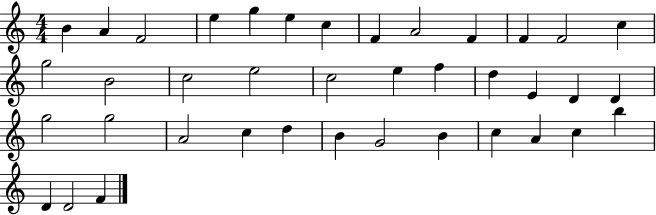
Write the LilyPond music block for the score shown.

{
  \clef treble
  \numericTimeSignature
  \time 4/4
  \key c \major
  b'4 a'4 f'2 | e''4 g''4 e''4 c''4 | f'4 a'2 f'4 | f'4 f'2 c''4 | \break g''2 b'2 | c''2 e''2 | c''2 e''4 f''4 | d''4 e'4 d'4 d'4 | \break g''2 g''2 | a'2 c''4 d''4 | b'4 g'2 b'4 | c''4 a'4 c''4 b''4 | \break d'4 d'2 f'4 | \bar "|."
}